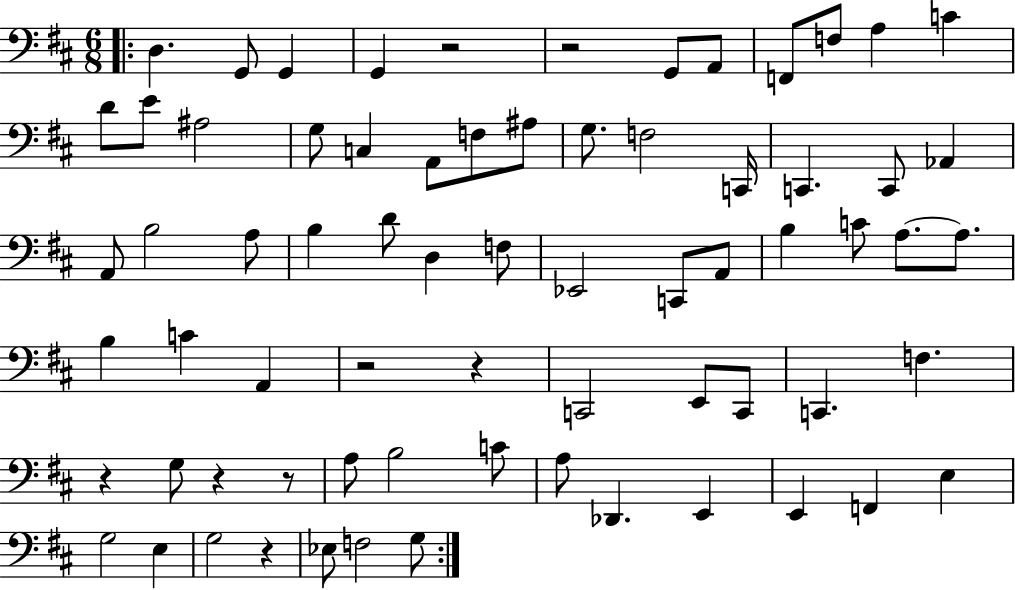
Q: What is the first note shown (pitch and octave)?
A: D3